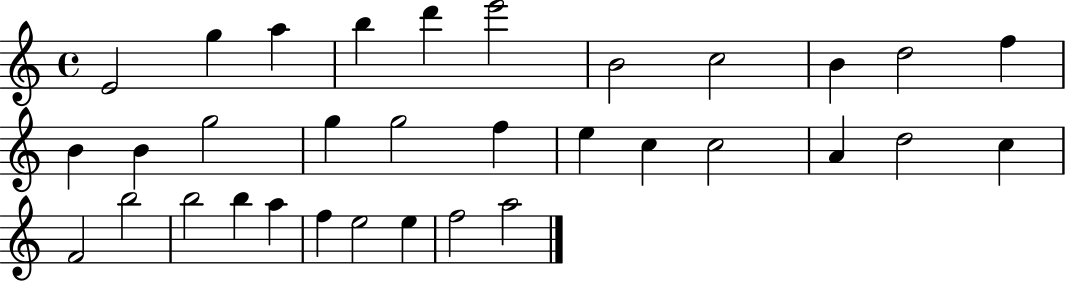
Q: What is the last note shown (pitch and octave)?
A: A5